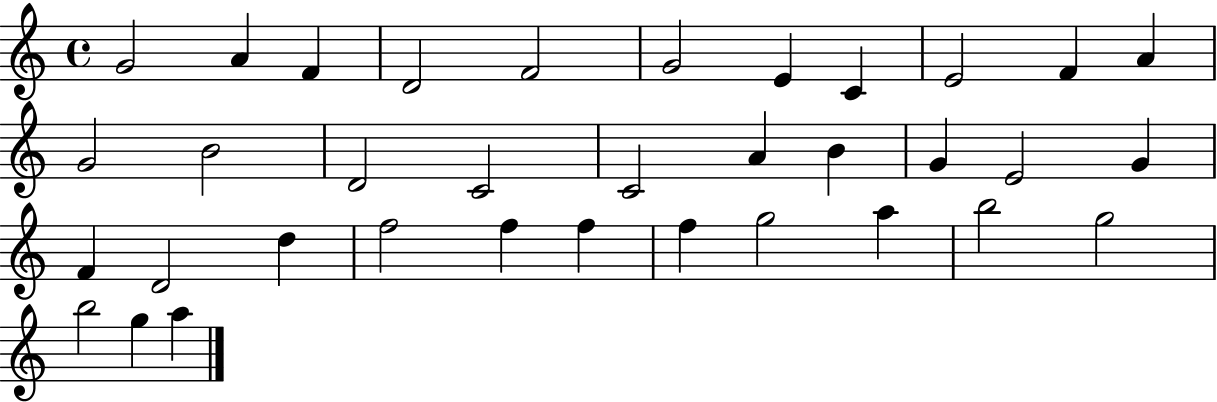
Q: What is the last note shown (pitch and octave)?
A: A5